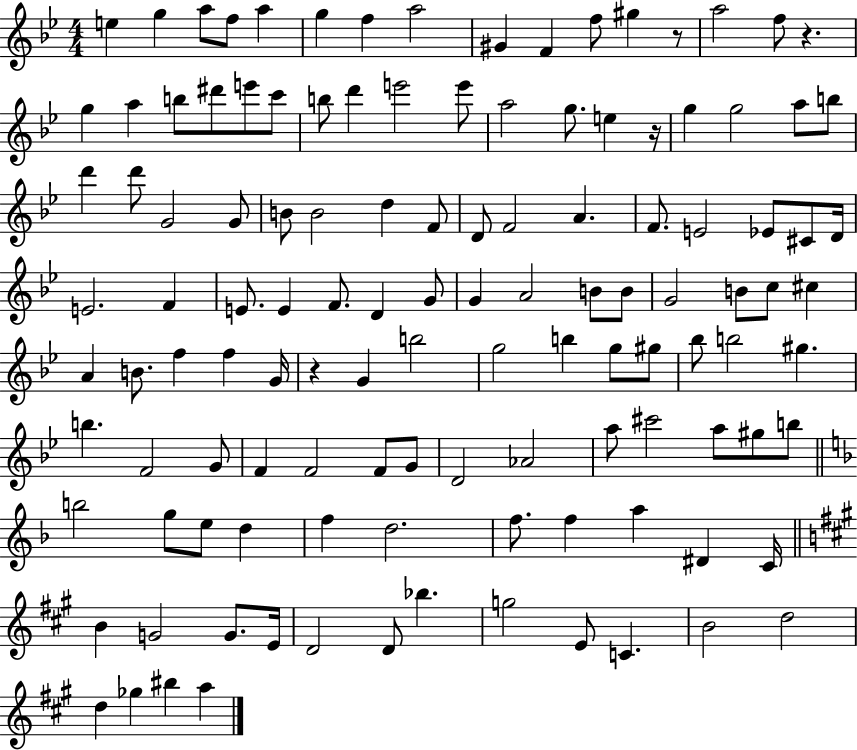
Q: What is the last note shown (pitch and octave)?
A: A5